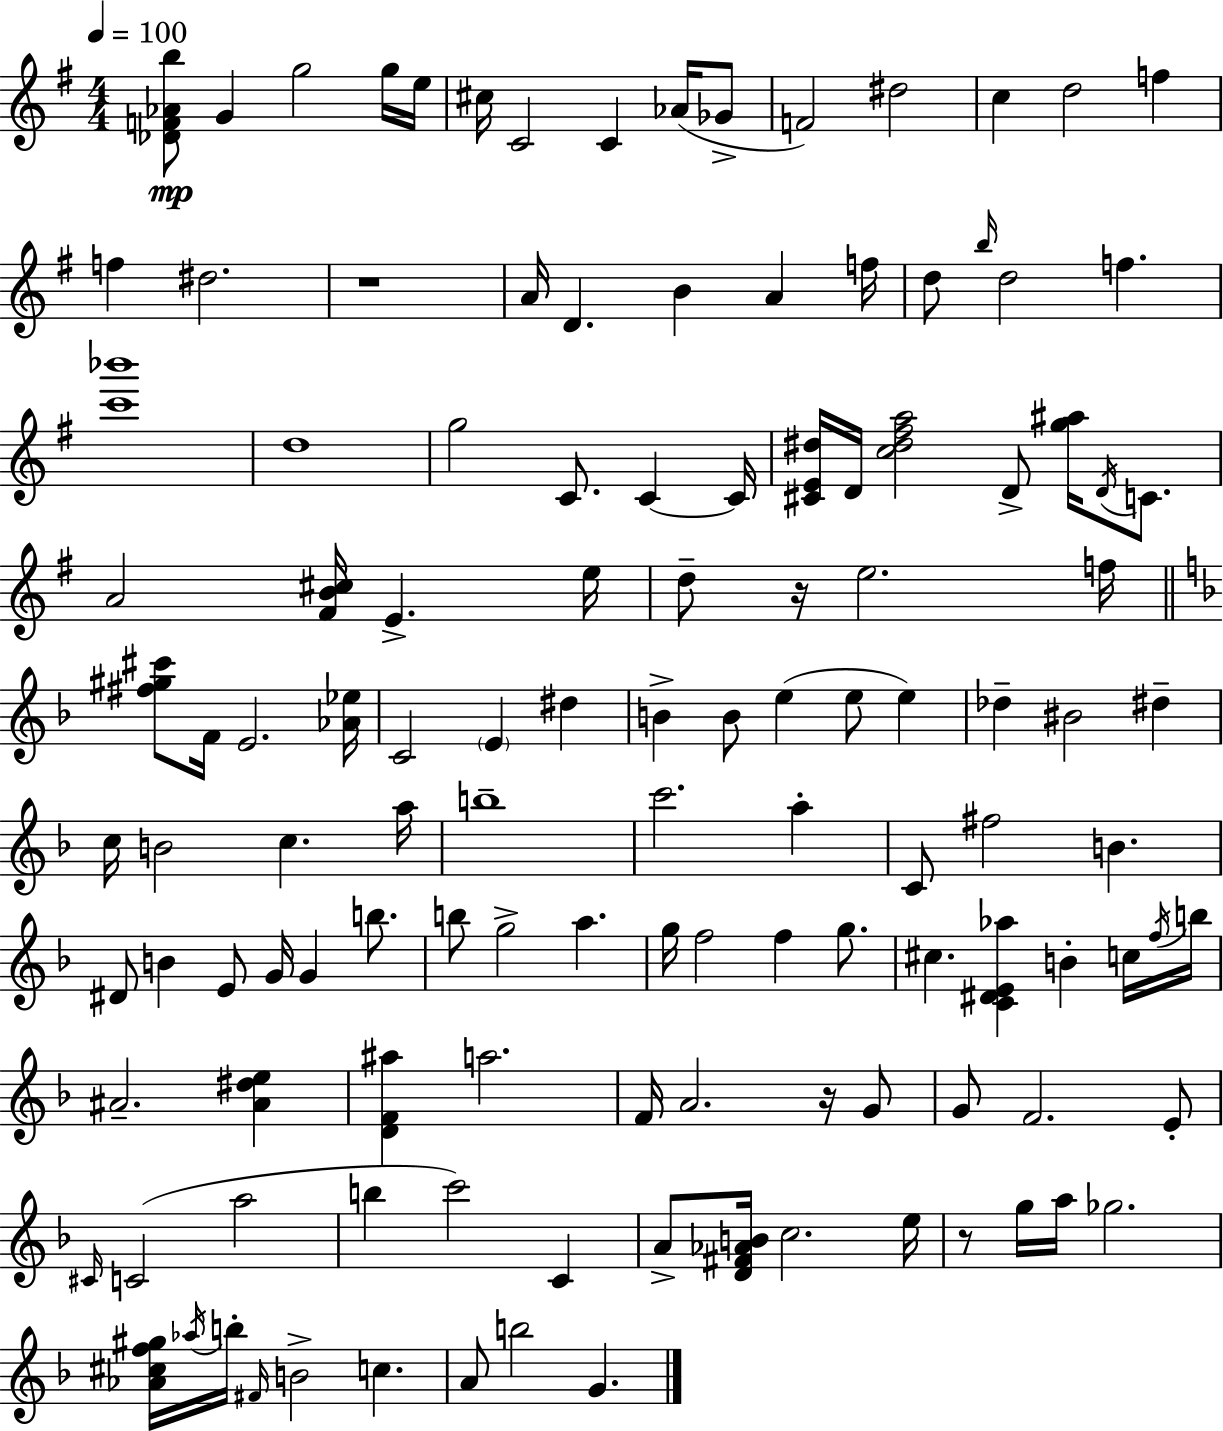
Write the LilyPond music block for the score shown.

{
  \clef treble
  \numericTimeSignature
  \time 4/4
  \key g \major
  \tempo 4 = 100
  <des' f' aes' b''>8\mp g'4 g''2 g''16 e''16 | cis''16 c'2 c'4 aes'16( ges'8-> | f'2) dis''2 | c''4 d''2 f''4 | \break f''4 dis''2. | r1 | a'16 d'4. b'4 a'4 f''16 | d''8 \grace { b''16 } d''2 f''4. | \break <c''' bes'''>1 | d''1 | g''2 c'8. c'4~ c'16 | <cis' e' dis''>16 d'16 <c'' dis'' fis'' a''>2 d'8-> <g'' ais''>16 \acciaccatura { d'16 } c'8. | \break a'2 <fis' b' cis''>16 e'4.-> e''16 | d''8-- r16 e''2. f''16 | \bar "||" \break \key d \minor <fis'' gis'' cis'''>8 f'16 e'2. <aes' ees''>16 | c'2 \parenthesize e'4 dis''4 | b'4-> b'8 e''4( e''8 e''4) | des''4-- bis'2 dis''4-- | \break c''16 b'2 c''4. a''16 | b''1-- | c'''2. a''4-. | c'8 fis''2 b'4. | \break dis'8 b'4 e'8 g'16 g'4 b''8. | b''8 g''2-> a''4. | g''16 f''2 f''4 g''8. | cis''4. <c' dis' e' aes''>4 b'4-. c''16 \acciaccatura { f''16 } b''16 | \break ais'2.-- <ais' dis'' e''>4 | <d' f' ais''>4 a''2. | f'16 a'2. r16 g'8 | g'8 f'2. e'8-. | \break \grace { cis'16 }( c'2 a''2 | b''4 c'''2) c'4 | a'8-> <d' fis' aes' b'>16 c''2. e''16 | r8 g''16 a''16 ges''2. | \break <aes' cis'' f'' gis''>16 \acciaccatura { aes''16 } b''16-. \grace { fis'16 } b'2-> c''4. | a'8 b''2 g'4. | \bar "|."
}